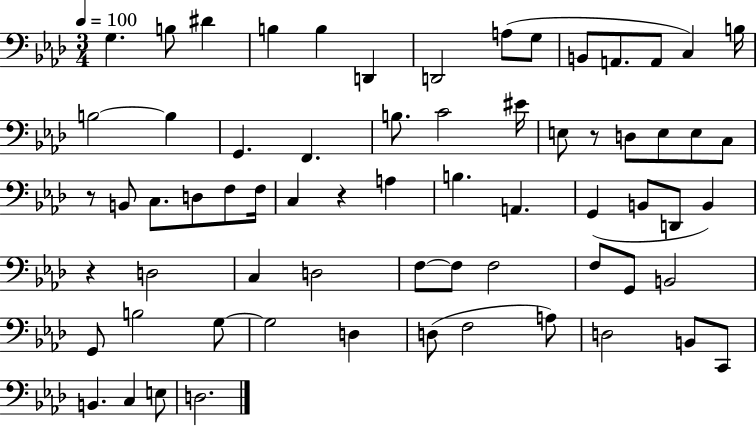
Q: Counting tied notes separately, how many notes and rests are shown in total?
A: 67